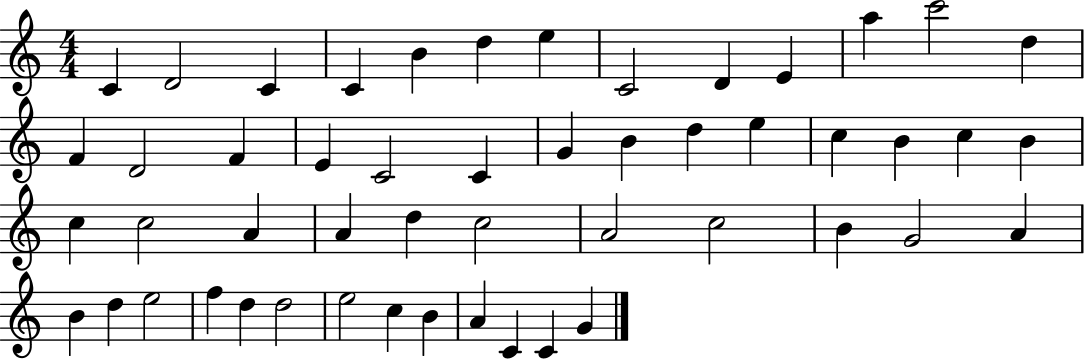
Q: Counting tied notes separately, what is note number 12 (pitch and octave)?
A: C6